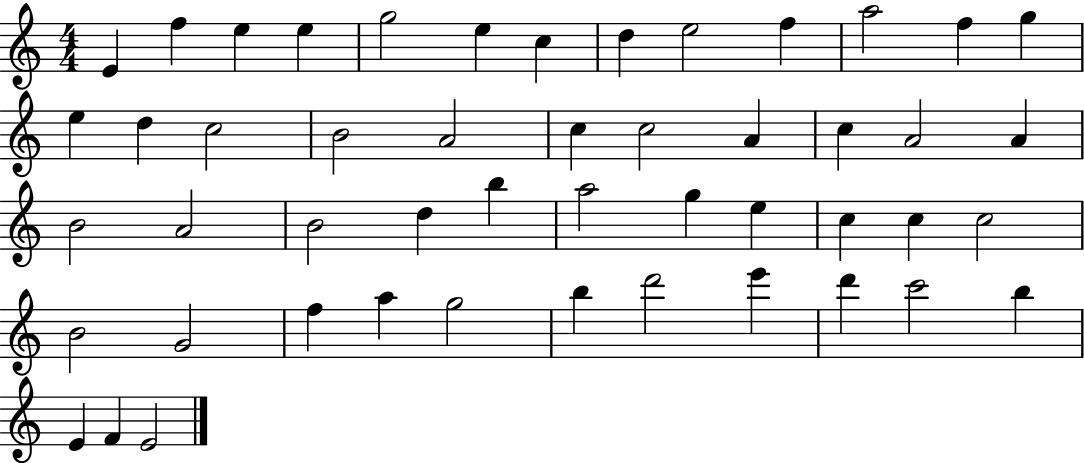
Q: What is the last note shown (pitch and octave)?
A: E4